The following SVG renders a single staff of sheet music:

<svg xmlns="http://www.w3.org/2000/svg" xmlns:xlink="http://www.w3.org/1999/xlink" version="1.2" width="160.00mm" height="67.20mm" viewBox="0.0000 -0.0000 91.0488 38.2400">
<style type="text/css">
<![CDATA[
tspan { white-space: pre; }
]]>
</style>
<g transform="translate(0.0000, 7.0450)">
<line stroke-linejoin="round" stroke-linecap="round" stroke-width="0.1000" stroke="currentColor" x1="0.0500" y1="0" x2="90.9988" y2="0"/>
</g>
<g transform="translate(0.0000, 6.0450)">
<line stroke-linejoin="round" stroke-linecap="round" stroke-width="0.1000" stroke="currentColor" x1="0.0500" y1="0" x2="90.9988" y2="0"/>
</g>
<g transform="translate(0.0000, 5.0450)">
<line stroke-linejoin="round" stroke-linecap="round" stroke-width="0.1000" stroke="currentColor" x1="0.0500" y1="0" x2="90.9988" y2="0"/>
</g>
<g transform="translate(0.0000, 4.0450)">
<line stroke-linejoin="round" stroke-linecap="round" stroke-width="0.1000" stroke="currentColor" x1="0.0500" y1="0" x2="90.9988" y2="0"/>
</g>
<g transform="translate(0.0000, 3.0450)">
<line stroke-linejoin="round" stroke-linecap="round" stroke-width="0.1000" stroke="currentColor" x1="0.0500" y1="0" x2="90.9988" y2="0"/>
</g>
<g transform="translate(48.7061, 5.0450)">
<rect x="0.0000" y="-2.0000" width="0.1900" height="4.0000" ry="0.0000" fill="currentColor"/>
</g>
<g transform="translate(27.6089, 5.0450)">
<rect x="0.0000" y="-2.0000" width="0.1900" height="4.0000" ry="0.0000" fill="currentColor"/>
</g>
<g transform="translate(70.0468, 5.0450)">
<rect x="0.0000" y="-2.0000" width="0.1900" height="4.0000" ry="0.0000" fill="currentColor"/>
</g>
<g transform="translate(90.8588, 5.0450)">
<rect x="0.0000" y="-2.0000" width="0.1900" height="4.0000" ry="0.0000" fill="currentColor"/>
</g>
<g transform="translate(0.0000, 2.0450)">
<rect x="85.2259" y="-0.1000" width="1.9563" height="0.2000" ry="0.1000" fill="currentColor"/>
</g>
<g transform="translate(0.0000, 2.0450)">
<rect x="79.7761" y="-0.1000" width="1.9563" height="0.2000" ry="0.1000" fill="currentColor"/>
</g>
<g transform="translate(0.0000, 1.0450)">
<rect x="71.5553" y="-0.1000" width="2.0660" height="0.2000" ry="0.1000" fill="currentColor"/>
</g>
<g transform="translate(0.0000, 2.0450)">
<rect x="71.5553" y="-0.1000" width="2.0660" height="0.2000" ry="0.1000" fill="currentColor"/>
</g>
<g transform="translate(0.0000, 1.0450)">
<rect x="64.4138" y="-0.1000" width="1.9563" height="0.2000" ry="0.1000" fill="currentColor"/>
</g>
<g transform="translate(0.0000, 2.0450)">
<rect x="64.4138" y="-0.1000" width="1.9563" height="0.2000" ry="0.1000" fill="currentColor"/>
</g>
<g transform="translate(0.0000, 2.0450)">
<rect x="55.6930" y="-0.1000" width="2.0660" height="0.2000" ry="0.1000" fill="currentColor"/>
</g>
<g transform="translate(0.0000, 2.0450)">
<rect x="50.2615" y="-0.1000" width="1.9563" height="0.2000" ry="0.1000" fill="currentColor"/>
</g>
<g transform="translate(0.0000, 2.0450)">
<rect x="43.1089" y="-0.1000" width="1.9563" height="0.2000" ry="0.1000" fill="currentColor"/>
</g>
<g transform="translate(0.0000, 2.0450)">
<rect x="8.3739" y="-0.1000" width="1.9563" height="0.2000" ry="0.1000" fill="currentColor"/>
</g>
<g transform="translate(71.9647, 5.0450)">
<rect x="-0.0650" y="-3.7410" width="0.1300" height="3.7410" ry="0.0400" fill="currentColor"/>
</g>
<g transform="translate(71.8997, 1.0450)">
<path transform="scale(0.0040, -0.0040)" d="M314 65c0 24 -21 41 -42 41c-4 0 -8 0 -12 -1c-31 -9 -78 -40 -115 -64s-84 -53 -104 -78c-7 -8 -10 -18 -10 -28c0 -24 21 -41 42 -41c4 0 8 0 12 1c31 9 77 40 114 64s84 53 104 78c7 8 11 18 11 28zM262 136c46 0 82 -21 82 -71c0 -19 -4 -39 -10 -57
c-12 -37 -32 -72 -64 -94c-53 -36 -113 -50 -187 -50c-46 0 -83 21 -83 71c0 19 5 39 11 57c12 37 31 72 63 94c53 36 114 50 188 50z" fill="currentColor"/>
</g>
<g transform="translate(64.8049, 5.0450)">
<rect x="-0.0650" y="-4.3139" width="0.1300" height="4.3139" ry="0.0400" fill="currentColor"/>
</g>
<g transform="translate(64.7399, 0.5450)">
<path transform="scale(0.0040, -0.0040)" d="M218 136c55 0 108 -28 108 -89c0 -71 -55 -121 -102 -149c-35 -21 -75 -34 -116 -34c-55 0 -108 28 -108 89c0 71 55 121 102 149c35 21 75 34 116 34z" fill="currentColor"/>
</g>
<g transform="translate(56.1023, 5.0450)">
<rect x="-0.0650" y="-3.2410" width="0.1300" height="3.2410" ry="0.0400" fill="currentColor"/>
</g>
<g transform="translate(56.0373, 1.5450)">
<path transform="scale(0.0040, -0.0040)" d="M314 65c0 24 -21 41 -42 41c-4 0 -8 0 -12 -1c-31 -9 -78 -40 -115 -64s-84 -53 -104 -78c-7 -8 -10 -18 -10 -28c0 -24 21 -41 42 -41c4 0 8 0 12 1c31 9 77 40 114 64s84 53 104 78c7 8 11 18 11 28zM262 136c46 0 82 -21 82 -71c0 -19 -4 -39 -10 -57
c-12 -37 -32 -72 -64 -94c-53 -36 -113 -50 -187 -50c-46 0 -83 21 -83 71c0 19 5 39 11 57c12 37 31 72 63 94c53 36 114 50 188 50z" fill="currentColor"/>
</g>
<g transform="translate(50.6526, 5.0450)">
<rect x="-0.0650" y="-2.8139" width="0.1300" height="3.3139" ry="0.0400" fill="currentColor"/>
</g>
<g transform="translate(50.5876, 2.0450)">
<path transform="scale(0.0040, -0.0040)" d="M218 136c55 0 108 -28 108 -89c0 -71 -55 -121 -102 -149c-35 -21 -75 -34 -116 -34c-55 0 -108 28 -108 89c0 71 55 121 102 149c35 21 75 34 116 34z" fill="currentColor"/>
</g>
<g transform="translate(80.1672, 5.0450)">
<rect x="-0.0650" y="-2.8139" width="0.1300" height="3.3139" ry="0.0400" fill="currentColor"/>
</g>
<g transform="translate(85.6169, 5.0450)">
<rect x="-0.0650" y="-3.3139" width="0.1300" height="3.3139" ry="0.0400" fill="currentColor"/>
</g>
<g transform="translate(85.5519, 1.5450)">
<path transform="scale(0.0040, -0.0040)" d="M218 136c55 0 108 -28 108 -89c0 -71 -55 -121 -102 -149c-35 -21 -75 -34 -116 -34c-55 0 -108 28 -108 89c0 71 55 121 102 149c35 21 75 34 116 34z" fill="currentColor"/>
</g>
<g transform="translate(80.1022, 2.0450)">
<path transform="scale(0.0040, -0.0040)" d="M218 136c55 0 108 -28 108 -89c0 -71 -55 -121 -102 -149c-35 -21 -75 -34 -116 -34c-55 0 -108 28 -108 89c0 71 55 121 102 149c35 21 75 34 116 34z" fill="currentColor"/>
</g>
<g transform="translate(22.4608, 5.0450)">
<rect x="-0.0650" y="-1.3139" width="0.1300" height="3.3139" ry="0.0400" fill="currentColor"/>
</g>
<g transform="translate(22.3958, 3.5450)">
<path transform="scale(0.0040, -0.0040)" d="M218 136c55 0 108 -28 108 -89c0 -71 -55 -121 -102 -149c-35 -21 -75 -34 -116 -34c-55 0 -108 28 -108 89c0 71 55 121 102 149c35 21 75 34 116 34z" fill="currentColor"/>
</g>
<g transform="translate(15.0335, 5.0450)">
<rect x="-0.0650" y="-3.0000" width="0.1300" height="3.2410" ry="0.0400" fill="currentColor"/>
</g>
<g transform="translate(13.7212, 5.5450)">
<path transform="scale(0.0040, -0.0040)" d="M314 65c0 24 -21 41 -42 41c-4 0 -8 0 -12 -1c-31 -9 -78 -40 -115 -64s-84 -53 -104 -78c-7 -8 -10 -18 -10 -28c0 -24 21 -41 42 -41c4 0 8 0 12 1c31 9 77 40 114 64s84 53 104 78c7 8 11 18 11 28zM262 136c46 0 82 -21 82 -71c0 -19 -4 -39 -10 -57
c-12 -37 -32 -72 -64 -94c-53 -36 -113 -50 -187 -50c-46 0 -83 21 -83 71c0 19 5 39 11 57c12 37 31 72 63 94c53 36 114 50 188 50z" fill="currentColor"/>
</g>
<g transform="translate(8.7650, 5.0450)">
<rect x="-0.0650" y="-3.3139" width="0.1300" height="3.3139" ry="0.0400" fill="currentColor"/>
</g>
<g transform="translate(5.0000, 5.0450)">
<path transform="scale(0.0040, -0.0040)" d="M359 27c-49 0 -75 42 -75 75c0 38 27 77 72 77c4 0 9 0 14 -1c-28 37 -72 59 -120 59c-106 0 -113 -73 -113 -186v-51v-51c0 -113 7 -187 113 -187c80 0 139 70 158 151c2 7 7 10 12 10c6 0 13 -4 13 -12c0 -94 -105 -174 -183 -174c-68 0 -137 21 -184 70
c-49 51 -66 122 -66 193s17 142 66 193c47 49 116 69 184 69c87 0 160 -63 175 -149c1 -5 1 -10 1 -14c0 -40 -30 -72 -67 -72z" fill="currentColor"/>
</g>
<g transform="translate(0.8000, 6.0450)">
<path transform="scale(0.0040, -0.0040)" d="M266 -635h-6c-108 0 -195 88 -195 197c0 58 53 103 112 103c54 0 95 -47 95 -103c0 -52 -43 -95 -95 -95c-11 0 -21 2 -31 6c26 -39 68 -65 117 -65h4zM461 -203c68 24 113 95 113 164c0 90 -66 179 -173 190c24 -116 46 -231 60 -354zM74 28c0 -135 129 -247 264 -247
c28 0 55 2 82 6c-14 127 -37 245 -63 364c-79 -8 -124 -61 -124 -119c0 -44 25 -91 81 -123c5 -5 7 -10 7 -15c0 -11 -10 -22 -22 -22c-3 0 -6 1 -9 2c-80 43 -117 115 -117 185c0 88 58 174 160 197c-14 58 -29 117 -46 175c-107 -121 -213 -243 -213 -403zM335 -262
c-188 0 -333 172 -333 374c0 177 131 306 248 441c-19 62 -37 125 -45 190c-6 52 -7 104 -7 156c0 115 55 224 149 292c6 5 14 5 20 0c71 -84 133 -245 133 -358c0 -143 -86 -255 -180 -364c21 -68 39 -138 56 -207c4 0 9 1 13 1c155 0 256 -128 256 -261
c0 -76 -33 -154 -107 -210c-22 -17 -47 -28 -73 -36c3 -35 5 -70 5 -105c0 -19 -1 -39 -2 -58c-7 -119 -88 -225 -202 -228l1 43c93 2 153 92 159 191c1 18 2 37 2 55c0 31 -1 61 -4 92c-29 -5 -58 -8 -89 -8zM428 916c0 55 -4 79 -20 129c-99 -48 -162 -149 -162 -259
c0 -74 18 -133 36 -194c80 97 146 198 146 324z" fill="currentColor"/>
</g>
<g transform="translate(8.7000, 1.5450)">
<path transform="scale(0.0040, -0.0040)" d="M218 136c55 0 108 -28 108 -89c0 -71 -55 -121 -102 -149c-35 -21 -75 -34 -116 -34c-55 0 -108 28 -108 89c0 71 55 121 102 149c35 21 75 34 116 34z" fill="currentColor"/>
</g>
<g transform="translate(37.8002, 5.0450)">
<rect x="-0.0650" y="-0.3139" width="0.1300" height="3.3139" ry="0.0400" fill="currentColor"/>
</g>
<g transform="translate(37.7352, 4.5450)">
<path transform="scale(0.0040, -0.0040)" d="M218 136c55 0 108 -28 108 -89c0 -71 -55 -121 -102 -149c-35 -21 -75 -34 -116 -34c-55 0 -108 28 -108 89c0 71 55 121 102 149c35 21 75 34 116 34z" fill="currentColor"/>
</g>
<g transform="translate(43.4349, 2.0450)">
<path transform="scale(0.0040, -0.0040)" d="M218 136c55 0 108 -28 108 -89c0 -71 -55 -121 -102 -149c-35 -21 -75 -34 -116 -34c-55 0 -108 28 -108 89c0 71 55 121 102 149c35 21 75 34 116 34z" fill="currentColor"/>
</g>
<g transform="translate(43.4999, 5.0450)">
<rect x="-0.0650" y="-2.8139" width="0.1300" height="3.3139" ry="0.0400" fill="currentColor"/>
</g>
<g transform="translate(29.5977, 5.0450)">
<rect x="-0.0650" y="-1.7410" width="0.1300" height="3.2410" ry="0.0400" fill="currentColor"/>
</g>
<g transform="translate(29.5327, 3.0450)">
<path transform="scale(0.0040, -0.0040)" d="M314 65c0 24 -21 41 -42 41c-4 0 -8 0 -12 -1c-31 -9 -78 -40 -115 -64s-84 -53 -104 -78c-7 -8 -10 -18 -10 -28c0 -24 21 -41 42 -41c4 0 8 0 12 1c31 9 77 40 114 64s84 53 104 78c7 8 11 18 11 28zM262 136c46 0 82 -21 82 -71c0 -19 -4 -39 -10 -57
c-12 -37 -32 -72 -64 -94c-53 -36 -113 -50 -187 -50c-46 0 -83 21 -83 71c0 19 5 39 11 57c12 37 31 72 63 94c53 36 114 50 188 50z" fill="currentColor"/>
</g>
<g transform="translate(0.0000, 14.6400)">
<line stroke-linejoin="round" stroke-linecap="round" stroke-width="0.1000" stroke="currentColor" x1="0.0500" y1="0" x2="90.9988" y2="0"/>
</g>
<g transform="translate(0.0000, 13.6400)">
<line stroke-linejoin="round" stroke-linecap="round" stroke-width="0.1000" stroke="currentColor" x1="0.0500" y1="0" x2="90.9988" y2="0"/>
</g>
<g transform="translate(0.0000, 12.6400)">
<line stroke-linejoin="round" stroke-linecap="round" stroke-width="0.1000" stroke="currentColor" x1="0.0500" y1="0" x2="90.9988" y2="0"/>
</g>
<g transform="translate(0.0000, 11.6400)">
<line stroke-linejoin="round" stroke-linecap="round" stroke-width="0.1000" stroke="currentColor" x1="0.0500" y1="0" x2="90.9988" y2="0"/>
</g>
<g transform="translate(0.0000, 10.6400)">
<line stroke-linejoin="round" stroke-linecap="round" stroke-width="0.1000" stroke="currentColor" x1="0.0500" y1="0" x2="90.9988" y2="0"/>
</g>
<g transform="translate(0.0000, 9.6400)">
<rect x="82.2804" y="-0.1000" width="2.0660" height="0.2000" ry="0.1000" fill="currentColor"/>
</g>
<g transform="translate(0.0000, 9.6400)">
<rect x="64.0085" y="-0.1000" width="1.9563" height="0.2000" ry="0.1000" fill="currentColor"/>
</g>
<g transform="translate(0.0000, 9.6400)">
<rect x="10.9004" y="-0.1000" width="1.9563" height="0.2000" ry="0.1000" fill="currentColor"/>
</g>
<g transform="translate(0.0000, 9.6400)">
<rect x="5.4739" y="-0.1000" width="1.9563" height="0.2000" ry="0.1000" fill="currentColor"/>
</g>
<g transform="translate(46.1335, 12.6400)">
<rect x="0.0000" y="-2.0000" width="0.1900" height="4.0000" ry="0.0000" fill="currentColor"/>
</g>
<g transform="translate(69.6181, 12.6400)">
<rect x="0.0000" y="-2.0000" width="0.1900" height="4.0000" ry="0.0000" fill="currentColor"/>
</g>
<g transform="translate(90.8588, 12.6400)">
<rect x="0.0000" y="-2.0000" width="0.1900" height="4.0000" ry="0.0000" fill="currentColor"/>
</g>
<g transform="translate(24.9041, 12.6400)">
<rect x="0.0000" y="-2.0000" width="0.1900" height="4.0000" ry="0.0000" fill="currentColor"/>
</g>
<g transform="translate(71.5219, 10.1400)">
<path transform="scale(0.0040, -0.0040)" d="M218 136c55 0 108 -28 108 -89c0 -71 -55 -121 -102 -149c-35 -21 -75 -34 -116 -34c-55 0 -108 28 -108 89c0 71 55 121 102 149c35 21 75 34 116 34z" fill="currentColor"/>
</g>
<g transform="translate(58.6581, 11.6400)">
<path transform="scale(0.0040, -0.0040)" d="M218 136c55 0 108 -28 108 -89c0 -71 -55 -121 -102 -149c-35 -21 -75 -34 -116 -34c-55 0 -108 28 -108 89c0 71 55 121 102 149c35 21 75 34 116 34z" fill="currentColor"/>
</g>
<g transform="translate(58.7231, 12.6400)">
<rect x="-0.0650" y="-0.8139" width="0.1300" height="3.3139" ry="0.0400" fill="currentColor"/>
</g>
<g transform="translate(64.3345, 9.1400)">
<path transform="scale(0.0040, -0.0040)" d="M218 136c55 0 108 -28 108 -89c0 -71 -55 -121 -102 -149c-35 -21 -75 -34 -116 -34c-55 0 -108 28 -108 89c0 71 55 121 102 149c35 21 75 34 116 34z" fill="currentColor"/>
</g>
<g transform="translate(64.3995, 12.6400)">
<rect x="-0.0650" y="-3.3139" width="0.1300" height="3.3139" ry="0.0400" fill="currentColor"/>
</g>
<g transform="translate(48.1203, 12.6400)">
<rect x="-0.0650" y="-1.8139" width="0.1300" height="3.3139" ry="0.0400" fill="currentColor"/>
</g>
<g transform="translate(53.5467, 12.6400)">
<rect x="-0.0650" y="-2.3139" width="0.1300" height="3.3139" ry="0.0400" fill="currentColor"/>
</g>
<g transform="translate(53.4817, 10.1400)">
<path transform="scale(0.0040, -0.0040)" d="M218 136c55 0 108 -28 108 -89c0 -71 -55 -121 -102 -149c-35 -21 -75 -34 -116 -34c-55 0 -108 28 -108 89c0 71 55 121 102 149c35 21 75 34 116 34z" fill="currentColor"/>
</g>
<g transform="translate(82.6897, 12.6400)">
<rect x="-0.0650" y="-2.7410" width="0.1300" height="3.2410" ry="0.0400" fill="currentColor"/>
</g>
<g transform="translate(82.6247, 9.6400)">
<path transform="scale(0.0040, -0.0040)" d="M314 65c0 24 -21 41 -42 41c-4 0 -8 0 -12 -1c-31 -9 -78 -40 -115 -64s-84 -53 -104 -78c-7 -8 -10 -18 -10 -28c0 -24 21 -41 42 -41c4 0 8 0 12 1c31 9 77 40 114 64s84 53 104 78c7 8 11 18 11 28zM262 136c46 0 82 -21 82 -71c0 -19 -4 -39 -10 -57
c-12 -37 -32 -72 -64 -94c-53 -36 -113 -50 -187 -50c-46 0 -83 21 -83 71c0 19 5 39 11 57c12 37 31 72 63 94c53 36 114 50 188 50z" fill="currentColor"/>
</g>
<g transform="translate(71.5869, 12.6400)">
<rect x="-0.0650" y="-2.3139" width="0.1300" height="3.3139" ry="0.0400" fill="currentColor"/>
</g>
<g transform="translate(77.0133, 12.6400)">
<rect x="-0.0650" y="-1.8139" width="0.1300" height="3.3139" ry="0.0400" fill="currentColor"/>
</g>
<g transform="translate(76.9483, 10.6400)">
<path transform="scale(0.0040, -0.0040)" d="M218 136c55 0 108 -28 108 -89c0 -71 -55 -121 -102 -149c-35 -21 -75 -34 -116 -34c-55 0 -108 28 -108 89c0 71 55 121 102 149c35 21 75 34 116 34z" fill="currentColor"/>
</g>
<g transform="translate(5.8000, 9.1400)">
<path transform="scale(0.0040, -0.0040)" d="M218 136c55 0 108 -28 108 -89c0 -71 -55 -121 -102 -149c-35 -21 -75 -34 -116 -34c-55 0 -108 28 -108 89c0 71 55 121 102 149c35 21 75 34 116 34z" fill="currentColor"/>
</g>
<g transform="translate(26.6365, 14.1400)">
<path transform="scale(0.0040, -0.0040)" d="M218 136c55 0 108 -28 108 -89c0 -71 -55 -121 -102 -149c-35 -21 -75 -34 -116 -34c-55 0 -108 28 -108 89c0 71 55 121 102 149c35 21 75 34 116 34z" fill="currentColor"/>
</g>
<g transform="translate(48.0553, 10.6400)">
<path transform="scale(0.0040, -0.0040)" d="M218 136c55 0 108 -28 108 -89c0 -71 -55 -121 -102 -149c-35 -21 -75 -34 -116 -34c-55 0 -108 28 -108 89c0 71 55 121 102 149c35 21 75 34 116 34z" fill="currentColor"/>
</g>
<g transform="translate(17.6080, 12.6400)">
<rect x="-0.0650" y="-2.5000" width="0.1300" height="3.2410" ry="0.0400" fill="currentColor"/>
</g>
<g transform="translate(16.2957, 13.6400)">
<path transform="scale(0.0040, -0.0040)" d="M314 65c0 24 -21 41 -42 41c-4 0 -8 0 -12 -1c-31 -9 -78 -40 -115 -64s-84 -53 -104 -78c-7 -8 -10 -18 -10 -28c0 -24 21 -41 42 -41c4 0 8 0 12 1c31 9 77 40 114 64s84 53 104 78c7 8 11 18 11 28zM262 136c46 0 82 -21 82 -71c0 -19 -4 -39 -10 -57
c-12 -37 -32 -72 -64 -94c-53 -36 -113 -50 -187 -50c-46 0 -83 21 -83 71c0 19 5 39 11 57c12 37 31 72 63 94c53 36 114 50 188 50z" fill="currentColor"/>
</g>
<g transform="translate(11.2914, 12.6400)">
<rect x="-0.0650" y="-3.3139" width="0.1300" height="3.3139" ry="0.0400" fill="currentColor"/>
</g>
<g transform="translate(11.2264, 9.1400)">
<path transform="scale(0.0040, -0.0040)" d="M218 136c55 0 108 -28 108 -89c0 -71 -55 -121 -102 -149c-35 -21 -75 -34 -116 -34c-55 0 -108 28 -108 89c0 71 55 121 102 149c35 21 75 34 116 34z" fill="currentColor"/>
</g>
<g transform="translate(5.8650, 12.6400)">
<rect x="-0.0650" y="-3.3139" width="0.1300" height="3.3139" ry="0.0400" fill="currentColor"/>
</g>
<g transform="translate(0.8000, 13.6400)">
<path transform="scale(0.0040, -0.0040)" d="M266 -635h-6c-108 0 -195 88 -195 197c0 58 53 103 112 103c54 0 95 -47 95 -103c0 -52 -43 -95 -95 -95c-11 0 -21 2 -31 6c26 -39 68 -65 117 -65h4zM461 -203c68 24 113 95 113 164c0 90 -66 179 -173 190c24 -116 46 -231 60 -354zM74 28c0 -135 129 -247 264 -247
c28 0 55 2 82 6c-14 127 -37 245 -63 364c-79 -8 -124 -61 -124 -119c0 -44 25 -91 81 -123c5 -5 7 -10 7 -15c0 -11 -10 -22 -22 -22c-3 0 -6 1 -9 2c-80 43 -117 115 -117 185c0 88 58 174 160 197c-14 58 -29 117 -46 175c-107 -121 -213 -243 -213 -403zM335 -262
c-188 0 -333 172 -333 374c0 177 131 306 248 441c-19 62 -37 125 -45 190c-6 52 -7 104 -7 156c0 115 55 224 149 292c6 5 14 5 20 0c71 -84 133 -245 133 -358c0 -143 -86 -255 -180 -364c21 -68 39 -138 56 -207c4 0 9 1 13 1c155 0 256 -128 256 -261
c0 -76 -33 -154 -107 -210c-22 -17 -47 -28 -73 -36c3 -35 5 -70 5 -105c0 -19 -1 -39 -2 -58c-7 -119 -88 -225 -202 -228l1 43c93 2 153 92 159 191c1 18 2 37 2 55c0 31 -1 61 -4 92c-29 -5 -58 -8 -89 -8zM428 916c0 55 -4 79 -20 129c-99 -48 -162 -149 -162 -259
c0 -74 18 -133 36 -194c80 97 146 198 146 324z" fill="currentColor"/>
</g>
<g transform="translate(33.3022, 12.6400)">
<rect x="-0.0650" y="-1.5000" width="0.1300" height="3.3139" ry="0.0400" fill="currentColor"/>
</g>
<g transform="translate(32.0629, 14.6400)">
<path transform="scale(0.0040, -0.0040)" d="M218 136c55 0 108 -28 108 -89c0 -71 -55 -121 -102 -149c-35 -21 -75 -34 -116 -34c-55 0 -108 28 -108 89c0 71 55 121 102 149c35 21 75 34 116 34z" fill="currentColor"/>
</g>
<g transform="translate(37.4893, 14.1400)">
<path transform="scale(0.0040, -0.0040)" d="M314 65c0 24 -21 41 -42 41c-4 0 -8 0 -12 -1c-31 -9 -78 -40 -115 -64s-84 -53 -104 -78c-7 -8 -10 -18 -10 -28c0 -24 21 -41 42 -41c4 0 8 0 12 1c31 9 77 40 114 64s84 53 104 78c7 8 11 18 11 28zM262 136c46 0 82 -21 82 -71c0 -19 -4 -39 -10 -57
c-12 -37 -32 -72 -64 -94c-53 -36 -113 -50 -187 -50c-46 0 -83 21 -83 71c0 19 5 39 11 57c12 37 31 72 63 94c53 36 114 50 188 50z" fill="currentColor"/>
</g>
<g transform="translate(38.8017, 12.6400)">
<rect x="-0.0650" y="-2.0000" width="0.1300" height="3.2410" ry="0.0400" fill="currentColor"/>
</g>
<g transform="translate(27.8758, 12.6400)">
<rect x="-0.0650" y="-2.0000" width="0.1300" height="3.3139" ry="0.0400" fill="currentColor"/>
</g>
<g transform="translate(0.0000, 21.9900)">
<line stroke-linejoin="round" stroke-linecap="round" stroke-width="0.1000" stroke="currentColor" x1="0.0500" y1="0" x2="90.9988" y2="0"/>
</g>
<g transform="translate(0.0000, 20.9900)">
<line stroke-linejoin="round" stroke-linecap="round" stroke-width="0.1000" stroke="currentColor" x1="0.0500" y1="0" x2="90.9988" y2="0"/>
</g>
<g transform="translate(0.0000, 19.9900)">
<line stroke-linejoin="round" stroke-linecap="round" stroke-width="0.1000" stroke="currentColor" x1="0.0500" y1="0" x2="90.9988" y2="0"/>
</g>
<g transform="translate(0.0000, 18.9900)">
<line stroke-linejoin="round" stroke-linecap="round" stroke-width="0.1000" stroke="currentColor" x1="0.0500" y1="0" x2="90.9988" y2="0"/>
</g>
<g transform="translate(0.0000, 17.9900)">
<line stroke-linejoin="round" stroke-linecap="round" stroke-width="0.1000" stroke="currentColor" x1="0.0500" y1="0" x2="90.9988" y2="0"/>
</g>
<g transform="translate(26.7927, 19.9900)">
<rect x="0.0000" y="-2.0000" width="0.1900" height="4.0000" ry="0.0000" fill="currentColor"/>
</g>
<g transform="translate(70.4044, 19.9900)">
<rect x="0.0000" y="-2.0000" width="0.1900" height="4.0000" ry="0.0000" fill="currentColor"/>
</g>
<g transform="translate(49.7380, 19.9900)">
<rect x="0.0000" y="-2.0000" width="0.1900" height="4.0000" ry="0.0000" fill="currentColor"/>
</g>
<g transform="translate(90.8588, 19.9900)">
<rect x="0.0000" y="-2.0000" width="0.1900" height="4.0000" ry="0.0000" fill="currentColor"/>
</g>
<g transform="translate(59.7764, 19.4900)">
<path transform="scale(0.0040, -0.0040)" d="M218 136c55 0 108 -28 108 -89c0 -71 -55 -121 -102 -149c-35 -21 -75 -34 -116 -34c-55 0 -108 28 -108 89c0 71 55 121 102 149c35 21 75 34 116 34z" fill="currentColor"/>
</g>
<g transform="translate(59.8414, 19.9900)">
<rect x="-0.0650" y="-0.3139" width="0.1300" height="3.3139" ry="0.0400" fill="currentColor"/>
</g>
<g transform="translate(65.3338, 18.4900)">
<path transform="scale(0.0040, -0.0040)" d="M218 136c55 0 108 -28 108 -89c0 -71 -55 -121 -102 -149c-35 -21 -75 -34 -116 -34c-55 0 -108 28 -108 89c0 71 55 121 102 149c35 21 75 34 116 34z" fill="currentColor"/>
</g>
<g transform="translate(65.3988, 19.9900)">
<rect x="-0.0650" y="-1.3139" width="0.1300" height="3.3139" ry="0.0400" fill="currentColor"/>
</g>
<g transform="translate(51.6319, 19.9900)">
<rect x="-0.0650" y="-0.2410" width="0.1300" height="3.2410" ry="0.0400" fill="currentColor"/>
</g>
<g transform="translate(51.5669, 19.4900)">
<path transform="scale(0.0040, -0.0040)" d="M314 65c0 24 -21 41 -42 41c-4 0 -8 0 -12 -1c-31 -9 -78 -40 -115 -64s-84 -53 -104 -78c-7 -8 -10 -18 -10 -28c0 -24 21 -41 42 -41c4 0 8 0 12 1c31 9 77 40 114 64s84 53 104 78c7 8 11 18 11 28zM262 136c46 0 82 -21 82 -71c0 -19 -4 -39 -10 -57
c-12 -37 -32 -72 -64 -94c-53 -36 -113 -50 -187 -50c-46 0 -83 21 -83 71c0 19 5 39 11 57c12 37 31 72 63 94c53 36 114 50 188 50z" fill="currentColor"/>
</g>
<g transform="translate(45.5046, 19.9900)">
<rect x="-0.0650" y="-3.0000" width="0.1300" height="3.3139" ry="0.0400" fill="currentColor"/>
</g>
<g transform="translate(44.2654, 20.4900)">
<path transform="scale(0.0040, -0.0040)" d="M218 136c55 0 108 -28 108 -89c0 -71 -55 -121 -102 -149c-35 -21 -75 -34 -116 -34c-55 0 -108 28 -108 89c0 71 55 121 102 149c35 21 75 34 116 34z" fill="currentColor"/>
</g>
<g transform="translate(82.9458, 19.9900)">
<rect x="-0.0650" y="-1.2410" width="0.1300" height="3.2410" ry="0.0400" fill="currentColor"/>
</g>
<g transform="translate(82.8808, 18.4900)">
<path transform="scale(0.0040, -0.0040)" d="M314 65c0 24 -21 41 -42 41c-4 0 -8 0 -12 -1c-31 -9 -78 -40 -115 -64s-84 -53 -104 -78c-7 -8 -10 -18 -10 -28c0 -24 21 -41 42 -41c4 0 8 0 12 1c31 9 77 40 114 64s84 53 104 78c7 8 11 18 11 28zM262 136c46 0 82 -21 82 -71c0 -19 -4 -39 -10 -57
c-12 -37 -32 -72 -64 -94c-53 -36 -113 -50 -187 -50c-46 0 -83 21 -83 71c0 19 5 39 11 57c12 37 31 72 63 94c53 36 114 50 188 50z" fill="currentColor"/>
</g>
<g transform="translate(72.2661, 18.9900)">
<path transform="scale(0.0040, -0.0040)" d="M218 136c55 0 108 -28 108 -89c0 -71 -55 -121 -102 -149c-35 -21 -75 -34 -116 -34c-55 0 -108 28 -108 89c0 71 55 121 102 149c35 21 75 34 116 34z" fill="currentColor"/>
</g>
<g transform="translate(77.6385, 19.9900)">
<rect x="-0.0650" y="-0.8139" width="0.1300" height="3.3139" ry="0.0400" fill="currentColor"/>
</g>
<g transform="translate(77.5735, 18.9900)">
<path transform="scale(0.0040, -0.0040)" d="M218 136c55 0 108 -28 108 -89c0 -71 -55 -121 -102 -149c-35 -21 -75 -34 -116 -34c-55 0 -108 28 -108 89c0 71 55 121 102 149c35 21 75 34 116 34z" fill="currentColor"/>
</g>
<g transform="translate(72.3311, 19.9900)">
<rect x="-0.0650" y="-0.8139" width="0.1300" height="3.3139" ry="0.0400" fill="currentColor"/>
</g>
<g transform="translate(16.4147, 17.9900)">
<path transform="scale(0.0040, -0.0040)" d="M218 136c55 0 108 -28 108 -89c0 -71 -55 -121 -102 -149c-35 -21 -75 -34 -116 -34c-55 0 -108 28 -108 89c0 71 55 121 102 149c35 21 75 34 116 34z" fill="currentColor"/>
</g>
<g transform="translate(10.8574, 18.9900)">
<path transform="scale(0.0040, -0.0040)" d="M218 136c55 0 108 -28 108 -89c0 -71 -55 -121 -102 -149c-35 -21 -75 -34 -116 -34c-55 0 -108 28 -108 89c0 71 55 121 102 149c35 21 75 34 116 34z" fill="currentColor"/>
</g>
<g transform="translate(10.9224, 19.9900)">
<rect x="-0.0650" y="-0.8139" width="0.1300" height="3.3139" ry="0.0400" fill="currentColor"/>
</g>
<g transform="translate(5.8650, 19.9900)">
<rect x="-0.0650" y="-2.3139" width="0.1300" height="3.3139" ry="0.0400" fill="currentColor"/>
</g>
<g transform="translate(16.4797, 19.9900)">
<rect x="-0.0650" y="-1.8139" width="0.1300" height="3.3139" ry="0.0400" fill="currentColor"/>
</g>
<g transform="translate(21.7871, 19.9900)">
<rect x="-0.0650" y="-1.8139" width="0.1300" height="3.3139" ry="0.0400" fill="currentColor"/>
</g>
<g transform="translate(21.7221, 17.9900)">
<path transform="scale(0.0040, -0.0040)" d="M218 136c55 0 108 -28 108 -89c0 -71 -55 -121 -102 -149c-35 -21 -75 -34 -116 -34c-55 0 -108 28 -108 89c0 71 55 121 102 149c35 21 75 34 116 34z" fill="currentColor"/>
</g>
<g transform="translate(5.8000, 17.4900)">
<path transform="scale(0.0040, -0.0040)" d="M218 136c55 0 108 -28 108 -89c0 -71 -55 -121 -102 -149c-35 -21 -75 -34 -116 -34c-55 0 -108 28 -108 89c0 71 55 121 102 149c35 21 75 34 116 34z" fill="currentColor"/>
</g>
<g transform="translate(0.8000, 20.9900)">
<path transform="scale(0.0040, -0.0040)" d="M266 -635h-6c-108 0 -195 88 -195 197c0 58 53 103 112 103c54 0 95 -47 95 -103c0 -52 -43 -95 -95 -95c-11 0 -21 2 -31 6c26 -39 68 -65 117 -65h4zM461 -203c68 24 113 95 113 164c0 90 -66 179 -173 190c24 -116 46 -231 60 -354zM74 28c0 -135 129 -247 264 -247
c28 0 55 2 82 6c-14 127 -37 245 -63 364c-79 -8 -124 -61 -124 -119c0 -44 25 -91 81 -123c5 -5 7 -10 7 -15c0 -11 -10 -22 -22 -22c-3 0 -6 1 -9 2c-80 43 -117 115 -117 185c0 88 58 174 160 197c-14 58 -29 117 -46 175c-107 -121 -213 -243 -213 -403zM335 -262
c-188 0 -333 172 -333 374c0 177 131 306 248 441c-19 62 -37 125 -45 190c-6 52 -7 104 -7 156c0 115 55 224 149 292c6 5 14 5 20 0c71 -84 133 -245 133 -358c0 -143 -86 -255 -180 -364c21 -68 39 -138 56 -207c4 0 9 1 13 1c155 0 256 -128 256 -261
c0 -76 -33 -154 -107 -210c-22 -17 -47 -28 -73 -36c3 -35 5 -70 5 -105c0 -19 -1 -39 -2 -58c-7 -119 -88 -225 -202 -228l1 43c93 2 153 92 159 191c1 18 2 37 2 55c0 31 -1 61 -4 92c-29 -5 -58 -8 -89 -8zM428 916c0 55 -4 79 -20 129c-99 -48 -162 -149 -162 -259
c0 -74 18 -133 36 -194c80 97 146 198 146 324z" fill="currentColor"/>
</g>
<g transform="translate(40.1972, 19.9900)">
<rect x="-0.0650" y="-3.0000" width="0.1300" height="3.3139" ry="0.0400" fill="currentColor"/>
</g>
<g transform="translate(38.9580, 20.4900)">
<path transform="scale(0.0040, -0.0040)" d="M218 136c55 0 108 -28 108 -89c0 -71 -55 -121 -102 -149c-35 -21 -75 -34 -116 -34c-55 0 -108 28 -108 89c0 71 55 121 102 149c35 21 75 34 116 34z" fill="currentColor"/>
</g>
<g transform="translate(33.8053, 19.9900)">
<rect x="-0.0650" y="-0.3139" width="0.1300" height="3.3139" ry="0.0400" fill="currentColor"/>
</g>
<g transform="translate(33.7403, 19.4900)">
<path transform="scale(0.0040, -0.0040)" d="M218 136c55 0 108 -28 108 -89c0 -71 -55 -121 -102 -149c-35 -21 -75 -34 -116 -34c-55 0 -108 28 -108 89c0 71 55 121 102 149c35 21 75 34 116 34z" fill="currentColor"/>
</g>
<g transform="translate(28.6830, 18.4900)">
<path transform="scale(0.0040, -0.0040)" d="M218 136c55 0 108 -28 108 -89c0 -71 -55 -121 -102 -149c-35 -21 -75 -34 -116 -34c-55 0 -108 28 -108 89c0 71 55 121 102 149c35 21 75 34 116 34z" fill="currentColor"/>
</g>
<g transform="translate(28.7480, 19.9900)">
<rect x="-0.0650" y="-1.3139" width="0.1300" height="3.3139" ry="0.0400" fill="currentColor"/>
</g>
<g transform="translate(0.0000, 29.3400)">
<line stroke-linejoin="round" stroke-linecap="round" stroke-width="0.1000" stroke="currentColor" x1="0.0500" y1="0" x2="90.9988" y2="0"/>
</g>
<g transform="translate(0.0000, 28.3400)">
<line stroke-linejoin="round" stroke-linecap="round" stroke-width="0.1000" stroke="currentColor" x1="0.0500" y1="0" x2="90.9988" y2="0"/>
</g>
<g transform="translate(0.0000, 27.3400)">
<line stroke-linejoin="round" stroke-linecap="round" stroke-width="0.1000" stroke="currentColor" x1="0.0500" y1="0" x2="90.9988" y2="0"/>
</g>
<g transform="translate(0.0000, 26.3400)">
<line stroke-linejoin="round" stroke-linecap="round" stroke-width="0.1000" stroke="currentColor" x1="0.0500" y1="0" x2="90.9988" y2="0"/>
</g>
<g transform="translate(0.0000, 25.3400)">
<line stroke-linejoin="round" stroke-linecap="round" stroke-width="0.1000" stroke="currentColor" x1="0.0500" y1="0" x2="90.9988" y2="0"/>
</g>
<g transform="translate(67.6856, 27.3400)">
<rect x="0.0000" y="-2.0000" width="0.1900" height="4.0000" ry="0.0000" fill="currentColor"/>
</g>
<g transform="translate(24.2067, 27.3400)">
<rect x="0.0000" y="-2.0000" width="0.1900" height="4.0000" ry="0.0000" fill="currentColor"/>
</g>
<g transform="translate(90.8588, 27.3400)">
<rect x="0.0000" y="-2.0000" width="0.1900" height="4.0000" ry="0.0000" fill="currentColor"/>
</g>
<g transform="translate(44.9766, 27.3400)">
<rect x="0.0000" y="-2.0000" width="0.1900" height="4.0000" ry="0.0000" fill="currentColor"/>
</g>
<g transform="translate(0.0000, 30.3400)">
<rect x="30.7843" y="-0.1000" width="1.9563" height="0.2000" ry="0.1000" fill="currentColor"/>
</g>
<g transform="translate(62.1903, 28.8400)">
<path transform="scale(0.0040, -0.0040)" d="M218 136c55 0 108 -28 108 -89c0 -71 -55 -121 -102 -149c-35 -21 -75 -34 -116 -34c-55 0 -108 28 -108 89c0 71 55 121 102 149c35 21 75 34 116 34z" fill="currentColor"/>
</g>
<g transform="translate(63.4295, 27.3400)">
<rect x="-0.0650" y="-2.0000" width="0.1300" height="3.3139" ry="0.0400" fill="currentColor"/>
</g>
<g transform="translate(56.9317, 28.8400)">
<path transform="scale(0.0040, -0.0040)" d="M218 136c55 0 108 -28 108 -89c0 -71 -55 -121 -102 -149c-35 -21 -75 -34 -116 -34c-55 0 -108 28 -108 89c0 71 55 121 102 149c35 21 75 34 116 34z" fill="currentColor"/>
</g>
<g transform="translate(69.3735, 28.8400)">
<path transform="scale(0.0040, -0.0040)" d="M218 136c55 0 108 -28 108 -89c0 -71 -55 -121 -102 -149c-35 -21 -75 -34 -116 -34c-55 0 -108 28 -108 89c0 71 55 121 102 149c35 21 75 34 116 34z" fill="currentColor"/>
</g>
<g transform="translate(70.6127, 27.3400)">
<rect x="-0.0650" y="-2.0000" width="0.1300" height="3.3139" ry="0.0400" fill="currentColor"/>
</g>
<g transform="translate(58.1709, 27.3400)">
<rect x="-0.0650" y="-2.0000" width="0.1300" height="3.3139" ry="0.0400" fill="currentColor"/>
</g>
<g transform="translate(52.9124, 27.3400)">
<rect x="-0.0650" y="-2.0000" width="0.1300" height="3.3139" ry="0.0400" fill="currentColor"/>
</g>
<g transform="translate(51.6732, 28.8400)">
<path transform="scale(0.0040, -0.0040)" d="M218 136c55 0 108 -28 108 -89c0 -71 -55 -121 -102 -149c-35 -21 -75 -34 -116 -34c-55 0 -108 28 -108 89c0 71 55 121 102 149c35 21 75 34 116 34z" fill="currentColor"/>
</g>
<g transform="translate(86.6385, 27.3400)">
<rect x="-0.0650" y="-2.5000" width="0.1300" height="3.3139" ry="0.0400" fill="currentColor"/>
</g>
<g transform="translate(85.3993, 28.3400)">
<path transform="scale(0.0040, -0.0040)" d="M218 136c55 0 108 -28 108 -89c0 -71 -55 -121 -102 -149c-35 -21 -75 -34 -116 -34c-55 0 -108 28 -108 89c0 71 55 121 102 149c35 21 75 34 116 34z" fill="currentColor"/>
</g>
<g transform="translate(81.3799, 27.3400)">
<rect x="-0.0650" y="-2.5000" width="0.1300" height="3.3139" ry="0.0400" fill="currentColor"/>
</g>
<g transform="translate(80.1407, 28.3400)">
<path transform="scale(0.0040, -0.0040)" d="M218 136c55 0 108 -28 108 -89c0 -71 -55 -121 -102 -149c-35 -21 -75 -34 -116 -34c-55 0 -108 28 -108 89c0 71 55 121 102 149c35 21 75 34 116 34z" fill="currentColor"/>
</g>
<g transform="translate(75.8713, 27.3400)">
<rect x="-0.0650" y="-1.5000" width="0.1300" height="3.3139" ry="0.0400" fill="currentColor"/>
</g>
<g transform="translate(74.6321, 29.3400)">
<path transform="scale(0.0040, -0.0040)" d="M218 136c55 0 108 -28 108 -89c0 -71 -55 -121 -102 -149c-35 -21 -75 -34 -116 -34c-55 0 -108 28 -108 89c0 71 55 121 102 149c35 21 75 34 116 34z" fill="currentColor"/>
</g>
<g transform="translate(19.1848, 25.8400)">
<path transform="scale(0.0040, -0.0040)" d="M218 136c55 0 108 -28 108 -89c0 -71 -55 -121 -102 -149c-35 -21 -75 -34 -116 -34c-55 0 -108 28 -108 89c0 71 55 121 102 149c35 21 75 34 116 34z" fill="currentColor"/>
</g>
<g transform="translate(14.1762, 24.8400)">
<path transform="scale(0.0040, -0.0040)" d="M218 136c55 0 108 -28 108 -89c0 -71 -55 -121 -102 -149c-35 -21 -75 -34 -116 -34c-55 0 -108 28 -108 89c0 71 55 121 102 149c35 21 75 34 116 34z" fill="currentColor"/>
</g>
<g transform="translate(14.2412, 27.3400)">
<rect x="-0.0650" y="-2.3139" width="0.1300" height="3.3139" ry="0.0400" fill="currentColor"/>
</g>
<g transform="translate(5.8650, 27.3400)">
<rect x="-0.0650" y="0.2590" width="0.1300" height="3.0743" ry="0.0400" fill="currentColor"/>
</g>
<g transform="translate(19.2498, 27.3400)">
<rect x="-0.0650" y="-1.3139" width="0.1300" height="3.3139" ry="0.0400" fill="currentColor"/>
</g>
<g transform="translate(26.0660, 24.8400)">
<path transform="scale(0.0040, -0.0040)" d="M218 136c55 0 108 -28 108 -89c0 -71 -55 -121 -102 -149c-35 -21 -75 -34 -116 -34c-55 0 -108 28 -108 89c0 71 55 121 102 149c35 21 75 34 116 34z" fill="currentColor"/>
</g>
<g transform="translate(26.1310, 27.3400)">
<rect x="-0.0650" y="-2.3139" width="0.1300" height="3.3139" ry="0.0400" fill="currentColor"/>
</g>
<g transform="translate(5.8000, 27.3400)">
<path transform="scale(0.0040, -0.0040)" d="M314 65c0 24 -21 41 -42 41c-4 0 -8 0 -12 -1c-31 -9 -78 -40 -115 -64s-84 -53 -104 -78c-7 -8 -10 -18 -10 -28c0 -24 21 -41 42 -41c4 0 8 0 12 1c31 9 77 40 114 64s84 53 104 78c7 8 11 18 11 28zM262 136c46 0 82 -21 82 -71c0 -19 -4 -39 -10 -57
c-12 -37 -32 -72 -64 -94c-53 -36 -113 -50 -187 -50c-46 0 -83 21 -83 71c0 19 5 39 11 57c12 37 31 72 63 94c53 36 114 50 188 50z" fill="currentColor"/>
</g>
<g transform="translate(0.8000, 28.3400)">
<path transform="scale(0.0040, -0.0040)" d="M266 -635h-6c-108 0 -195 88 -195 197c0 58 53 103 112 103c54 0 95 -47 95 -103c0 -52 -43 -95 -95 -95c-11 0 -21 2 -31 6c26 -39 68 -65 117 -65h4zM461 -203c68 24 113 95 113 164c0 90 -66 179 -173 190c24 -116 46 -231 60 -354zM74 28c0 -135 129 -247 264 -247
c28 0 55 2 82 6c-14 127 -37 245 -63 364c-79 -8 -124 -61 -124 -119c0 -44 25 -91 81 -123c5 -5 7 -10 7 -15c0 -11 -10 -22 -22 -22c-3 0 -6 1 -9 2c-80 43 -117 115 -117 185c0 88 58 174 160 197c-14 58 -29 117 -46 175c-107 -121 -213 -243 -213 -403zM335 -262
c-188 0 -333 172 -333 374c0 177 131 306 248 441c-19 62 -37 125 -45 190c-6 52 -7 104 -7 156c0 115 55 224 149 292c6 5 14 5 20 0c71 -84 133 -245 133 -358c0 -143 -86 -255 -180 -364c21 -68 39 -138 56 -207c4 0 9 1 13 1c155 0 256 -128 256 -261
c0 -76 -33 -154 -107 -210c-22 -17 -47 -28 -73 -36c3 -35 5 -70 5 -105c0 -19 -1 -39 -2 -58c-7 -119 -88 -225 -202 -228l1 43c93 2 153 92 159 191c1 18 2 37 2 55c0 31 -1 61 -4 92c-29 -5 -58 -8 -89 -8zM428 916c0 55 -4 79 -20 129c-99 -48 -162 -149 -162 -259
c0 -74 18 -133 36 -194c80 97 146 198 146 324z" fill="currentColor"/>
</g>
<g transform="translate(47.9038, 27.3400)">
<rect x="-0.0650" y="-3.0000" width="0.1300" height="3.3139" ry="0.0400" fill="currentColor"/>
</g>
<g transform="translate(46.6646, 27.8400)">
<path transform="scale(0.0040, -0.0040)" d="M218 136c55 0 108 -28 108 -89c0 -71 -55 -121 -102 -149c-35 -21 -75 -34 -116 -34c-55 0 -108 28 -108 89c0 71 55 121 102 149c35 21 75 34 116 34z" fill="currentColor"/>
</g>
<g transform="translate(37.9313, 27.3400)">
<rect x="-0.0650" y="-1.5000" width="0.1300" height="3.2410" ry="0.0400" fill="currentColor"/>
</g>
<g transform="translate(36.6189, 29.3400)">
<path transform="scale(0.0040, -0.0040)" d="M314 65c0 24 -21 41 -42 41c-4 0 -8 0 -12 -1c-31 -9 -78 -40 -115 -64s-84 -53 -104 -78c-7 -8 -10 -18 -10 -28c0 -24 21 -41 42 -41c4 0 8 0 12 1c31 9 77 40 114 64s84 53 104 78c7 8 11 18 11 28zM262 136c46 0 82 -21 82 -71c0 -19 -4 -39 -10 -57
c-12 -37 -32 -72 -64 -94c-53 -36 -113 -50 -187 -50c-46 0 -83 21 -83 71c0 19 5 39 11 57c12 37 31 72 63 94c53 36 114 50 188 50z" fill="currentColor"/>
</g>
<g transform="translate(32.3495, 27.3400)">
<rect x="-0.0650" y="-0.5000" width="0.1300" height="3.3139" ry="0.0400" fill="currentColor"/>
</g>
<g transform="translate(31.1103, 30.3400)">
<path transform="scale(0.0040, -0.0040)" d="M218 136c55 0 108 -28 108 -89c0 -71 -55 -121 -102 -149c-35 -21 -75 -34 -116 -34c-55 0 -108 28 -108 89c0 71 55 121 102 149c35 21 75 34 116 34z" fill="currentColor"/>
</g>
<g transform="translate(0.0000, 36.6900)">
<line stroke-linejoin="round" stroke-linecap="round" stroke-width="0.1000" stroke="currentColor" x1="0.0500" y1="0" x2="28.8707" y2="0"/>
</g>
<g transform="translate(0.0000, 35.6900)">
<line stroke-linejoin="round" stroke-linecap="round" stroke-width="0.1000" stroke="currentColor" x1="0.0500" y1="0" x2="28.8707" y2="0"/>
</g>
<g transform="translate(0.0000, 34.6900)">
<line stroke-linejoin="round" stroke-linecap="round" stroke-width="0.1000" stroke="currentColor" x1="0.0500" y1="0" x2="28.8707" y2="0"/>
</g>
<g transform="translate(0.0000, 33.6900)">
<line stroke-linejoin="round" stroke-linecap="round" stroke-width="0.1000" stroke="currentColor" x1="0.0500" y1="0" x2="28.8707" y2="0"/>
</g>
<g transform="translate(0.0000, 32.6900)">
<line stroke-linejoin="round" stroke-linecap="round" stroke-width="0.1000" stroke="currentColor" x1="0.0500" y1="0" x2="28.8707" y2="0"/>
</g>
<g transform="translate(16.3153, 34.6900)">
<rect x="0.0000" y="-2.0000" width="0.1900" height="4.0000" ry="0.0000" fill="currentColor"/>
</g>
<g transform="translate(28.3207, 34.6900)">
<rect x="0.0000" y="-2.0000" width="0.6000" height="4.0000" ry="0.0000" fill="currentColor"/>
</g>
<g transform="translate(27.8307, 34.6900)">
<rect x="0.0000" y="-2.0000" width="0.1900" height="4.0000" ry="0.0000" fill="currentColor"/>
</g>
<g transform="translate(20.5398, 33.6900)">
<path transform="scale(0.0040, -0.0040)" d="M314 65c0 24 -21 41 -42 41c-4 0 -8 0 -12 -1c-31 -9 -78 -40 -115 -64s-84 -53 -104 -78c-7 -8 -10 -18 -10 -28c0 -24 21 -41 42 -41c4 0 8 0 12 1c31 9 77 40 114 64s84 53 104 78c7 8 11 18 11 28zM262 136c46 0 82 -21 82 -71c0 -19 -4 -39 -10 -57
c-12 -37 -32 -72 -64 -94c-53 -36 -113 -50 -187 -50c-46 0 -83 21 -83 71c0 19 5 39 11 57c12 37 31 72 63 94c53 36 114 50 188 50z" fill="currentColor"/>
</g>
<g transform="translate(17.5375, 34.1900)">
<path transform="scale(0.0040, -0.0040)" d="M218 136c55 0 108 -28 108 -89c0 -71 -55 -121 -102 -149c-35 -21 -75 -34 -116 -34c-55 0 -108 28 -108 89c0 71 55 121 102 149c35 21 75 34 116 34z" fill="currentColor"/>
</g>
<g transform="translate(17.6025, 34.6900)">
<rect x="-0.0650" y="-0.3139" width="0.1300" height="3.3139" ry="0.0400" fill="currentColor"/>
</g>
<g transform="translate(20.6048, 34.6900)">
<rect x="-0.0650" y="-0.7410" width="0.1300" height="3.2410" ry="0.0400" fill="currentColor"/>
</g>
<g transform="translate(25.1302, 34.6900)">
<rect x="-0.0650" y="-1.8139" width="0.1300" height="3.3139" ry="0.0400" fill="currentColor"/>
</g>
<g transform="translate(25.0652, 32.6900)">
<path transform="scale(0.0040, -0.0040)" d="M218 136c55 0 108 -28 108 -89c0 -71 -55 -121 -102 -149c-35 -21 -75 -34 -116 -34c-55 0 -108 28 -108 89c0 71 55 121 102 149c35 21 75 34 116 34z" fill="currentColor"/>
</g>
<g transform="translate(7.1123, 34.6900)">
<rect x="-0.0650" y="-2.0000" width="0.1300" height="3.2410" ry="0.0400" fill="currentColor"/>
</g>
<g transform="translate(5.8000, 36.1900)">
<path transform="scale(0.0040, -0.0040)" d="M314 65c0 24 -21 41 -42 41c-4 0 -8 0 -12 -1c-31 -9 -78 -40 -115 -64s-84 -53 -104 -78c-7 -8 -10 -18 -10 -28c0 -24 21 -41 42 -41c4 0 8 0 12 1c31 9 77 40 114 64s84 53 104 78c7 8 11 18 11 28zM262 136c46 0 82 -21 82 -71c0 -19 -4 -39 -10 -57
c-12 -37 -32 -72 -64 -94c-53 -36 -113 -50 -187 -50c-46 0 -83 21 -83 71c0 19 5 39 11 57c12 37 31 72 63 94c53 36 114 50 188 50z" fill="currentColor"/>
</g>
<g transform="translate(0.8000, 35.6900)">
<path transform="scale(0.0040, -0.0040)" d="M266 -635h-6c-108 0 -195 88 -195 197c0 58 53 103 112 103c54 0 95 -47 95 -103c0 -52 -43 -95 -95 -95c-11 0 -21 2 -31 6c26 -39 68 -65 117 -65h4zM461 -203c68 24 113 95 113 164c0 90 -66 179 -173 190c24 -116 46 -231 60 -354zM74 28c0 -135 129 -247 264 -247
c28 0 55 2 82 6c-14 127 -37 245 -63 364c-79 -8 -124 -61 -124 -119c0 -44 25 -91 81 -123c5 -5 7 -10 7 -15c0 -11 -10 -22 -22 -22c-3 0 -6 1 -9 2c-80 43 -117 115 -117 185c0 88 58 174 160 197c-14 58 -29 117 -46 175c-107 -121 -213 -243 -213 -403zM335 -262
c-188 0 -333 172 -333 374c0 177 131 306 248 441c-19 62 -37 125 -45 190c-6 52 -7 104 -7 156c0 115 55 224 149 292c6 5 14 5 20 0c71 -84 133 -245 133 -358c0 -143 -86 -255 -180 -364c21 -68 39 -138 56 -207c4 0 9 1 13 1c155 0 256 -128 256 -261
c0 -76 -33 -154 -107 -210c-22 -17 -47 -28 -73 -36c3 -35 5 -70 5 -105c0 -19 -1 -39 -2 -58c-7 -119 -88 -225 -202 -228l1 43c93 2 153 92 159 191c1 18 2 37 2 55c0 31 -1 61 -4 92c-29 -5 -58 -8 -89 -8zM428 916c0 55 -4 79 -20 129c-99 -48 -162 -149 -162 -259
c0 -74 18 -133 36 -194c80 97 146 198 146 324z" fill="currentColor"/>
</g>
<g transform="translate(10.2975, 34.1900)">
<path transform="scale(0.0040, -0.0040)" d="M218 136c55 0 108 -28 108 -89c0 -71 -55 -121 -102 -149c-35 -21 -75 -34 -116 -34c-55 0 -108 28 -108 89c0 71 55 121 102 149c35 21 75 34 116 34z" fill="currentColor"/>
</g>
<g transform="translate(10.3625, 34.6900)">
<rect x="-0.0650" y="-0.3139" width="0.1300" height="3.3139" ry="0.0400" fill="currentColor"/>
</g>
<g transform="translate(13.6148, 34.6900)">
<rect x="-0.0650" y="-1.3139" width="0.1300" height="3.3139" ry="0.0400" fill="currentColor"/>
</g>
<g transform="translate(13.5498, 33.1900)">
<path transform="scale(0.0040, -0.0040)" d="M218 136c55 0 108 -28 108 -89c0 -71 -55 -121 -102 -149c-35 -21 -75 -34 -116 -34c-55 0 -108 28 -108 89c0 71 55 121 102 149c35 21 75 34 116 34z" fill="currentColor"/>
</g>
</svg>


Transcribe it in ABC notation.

X:1
T:
M:C
L:1/8
K:C
b2 A4 e2 | f4 c2 a2 | a2 b4 d'2 | c'4 a2 b2 |
b2 b2 G4 | F2 E2 F4 | f2 g2 d2 b2 | g2 f2 a4 |
g2 d2 f2 f2 | e2 c2 A2 A2 | c4 c2 e2 | d2 d2 e4 |
B4 g2 e2 | g2 C2 E4 | A2 F2 F2 F2 | F2 E2 G2 G2 |
F4 c2 e2 | c2 d4 f2 |]